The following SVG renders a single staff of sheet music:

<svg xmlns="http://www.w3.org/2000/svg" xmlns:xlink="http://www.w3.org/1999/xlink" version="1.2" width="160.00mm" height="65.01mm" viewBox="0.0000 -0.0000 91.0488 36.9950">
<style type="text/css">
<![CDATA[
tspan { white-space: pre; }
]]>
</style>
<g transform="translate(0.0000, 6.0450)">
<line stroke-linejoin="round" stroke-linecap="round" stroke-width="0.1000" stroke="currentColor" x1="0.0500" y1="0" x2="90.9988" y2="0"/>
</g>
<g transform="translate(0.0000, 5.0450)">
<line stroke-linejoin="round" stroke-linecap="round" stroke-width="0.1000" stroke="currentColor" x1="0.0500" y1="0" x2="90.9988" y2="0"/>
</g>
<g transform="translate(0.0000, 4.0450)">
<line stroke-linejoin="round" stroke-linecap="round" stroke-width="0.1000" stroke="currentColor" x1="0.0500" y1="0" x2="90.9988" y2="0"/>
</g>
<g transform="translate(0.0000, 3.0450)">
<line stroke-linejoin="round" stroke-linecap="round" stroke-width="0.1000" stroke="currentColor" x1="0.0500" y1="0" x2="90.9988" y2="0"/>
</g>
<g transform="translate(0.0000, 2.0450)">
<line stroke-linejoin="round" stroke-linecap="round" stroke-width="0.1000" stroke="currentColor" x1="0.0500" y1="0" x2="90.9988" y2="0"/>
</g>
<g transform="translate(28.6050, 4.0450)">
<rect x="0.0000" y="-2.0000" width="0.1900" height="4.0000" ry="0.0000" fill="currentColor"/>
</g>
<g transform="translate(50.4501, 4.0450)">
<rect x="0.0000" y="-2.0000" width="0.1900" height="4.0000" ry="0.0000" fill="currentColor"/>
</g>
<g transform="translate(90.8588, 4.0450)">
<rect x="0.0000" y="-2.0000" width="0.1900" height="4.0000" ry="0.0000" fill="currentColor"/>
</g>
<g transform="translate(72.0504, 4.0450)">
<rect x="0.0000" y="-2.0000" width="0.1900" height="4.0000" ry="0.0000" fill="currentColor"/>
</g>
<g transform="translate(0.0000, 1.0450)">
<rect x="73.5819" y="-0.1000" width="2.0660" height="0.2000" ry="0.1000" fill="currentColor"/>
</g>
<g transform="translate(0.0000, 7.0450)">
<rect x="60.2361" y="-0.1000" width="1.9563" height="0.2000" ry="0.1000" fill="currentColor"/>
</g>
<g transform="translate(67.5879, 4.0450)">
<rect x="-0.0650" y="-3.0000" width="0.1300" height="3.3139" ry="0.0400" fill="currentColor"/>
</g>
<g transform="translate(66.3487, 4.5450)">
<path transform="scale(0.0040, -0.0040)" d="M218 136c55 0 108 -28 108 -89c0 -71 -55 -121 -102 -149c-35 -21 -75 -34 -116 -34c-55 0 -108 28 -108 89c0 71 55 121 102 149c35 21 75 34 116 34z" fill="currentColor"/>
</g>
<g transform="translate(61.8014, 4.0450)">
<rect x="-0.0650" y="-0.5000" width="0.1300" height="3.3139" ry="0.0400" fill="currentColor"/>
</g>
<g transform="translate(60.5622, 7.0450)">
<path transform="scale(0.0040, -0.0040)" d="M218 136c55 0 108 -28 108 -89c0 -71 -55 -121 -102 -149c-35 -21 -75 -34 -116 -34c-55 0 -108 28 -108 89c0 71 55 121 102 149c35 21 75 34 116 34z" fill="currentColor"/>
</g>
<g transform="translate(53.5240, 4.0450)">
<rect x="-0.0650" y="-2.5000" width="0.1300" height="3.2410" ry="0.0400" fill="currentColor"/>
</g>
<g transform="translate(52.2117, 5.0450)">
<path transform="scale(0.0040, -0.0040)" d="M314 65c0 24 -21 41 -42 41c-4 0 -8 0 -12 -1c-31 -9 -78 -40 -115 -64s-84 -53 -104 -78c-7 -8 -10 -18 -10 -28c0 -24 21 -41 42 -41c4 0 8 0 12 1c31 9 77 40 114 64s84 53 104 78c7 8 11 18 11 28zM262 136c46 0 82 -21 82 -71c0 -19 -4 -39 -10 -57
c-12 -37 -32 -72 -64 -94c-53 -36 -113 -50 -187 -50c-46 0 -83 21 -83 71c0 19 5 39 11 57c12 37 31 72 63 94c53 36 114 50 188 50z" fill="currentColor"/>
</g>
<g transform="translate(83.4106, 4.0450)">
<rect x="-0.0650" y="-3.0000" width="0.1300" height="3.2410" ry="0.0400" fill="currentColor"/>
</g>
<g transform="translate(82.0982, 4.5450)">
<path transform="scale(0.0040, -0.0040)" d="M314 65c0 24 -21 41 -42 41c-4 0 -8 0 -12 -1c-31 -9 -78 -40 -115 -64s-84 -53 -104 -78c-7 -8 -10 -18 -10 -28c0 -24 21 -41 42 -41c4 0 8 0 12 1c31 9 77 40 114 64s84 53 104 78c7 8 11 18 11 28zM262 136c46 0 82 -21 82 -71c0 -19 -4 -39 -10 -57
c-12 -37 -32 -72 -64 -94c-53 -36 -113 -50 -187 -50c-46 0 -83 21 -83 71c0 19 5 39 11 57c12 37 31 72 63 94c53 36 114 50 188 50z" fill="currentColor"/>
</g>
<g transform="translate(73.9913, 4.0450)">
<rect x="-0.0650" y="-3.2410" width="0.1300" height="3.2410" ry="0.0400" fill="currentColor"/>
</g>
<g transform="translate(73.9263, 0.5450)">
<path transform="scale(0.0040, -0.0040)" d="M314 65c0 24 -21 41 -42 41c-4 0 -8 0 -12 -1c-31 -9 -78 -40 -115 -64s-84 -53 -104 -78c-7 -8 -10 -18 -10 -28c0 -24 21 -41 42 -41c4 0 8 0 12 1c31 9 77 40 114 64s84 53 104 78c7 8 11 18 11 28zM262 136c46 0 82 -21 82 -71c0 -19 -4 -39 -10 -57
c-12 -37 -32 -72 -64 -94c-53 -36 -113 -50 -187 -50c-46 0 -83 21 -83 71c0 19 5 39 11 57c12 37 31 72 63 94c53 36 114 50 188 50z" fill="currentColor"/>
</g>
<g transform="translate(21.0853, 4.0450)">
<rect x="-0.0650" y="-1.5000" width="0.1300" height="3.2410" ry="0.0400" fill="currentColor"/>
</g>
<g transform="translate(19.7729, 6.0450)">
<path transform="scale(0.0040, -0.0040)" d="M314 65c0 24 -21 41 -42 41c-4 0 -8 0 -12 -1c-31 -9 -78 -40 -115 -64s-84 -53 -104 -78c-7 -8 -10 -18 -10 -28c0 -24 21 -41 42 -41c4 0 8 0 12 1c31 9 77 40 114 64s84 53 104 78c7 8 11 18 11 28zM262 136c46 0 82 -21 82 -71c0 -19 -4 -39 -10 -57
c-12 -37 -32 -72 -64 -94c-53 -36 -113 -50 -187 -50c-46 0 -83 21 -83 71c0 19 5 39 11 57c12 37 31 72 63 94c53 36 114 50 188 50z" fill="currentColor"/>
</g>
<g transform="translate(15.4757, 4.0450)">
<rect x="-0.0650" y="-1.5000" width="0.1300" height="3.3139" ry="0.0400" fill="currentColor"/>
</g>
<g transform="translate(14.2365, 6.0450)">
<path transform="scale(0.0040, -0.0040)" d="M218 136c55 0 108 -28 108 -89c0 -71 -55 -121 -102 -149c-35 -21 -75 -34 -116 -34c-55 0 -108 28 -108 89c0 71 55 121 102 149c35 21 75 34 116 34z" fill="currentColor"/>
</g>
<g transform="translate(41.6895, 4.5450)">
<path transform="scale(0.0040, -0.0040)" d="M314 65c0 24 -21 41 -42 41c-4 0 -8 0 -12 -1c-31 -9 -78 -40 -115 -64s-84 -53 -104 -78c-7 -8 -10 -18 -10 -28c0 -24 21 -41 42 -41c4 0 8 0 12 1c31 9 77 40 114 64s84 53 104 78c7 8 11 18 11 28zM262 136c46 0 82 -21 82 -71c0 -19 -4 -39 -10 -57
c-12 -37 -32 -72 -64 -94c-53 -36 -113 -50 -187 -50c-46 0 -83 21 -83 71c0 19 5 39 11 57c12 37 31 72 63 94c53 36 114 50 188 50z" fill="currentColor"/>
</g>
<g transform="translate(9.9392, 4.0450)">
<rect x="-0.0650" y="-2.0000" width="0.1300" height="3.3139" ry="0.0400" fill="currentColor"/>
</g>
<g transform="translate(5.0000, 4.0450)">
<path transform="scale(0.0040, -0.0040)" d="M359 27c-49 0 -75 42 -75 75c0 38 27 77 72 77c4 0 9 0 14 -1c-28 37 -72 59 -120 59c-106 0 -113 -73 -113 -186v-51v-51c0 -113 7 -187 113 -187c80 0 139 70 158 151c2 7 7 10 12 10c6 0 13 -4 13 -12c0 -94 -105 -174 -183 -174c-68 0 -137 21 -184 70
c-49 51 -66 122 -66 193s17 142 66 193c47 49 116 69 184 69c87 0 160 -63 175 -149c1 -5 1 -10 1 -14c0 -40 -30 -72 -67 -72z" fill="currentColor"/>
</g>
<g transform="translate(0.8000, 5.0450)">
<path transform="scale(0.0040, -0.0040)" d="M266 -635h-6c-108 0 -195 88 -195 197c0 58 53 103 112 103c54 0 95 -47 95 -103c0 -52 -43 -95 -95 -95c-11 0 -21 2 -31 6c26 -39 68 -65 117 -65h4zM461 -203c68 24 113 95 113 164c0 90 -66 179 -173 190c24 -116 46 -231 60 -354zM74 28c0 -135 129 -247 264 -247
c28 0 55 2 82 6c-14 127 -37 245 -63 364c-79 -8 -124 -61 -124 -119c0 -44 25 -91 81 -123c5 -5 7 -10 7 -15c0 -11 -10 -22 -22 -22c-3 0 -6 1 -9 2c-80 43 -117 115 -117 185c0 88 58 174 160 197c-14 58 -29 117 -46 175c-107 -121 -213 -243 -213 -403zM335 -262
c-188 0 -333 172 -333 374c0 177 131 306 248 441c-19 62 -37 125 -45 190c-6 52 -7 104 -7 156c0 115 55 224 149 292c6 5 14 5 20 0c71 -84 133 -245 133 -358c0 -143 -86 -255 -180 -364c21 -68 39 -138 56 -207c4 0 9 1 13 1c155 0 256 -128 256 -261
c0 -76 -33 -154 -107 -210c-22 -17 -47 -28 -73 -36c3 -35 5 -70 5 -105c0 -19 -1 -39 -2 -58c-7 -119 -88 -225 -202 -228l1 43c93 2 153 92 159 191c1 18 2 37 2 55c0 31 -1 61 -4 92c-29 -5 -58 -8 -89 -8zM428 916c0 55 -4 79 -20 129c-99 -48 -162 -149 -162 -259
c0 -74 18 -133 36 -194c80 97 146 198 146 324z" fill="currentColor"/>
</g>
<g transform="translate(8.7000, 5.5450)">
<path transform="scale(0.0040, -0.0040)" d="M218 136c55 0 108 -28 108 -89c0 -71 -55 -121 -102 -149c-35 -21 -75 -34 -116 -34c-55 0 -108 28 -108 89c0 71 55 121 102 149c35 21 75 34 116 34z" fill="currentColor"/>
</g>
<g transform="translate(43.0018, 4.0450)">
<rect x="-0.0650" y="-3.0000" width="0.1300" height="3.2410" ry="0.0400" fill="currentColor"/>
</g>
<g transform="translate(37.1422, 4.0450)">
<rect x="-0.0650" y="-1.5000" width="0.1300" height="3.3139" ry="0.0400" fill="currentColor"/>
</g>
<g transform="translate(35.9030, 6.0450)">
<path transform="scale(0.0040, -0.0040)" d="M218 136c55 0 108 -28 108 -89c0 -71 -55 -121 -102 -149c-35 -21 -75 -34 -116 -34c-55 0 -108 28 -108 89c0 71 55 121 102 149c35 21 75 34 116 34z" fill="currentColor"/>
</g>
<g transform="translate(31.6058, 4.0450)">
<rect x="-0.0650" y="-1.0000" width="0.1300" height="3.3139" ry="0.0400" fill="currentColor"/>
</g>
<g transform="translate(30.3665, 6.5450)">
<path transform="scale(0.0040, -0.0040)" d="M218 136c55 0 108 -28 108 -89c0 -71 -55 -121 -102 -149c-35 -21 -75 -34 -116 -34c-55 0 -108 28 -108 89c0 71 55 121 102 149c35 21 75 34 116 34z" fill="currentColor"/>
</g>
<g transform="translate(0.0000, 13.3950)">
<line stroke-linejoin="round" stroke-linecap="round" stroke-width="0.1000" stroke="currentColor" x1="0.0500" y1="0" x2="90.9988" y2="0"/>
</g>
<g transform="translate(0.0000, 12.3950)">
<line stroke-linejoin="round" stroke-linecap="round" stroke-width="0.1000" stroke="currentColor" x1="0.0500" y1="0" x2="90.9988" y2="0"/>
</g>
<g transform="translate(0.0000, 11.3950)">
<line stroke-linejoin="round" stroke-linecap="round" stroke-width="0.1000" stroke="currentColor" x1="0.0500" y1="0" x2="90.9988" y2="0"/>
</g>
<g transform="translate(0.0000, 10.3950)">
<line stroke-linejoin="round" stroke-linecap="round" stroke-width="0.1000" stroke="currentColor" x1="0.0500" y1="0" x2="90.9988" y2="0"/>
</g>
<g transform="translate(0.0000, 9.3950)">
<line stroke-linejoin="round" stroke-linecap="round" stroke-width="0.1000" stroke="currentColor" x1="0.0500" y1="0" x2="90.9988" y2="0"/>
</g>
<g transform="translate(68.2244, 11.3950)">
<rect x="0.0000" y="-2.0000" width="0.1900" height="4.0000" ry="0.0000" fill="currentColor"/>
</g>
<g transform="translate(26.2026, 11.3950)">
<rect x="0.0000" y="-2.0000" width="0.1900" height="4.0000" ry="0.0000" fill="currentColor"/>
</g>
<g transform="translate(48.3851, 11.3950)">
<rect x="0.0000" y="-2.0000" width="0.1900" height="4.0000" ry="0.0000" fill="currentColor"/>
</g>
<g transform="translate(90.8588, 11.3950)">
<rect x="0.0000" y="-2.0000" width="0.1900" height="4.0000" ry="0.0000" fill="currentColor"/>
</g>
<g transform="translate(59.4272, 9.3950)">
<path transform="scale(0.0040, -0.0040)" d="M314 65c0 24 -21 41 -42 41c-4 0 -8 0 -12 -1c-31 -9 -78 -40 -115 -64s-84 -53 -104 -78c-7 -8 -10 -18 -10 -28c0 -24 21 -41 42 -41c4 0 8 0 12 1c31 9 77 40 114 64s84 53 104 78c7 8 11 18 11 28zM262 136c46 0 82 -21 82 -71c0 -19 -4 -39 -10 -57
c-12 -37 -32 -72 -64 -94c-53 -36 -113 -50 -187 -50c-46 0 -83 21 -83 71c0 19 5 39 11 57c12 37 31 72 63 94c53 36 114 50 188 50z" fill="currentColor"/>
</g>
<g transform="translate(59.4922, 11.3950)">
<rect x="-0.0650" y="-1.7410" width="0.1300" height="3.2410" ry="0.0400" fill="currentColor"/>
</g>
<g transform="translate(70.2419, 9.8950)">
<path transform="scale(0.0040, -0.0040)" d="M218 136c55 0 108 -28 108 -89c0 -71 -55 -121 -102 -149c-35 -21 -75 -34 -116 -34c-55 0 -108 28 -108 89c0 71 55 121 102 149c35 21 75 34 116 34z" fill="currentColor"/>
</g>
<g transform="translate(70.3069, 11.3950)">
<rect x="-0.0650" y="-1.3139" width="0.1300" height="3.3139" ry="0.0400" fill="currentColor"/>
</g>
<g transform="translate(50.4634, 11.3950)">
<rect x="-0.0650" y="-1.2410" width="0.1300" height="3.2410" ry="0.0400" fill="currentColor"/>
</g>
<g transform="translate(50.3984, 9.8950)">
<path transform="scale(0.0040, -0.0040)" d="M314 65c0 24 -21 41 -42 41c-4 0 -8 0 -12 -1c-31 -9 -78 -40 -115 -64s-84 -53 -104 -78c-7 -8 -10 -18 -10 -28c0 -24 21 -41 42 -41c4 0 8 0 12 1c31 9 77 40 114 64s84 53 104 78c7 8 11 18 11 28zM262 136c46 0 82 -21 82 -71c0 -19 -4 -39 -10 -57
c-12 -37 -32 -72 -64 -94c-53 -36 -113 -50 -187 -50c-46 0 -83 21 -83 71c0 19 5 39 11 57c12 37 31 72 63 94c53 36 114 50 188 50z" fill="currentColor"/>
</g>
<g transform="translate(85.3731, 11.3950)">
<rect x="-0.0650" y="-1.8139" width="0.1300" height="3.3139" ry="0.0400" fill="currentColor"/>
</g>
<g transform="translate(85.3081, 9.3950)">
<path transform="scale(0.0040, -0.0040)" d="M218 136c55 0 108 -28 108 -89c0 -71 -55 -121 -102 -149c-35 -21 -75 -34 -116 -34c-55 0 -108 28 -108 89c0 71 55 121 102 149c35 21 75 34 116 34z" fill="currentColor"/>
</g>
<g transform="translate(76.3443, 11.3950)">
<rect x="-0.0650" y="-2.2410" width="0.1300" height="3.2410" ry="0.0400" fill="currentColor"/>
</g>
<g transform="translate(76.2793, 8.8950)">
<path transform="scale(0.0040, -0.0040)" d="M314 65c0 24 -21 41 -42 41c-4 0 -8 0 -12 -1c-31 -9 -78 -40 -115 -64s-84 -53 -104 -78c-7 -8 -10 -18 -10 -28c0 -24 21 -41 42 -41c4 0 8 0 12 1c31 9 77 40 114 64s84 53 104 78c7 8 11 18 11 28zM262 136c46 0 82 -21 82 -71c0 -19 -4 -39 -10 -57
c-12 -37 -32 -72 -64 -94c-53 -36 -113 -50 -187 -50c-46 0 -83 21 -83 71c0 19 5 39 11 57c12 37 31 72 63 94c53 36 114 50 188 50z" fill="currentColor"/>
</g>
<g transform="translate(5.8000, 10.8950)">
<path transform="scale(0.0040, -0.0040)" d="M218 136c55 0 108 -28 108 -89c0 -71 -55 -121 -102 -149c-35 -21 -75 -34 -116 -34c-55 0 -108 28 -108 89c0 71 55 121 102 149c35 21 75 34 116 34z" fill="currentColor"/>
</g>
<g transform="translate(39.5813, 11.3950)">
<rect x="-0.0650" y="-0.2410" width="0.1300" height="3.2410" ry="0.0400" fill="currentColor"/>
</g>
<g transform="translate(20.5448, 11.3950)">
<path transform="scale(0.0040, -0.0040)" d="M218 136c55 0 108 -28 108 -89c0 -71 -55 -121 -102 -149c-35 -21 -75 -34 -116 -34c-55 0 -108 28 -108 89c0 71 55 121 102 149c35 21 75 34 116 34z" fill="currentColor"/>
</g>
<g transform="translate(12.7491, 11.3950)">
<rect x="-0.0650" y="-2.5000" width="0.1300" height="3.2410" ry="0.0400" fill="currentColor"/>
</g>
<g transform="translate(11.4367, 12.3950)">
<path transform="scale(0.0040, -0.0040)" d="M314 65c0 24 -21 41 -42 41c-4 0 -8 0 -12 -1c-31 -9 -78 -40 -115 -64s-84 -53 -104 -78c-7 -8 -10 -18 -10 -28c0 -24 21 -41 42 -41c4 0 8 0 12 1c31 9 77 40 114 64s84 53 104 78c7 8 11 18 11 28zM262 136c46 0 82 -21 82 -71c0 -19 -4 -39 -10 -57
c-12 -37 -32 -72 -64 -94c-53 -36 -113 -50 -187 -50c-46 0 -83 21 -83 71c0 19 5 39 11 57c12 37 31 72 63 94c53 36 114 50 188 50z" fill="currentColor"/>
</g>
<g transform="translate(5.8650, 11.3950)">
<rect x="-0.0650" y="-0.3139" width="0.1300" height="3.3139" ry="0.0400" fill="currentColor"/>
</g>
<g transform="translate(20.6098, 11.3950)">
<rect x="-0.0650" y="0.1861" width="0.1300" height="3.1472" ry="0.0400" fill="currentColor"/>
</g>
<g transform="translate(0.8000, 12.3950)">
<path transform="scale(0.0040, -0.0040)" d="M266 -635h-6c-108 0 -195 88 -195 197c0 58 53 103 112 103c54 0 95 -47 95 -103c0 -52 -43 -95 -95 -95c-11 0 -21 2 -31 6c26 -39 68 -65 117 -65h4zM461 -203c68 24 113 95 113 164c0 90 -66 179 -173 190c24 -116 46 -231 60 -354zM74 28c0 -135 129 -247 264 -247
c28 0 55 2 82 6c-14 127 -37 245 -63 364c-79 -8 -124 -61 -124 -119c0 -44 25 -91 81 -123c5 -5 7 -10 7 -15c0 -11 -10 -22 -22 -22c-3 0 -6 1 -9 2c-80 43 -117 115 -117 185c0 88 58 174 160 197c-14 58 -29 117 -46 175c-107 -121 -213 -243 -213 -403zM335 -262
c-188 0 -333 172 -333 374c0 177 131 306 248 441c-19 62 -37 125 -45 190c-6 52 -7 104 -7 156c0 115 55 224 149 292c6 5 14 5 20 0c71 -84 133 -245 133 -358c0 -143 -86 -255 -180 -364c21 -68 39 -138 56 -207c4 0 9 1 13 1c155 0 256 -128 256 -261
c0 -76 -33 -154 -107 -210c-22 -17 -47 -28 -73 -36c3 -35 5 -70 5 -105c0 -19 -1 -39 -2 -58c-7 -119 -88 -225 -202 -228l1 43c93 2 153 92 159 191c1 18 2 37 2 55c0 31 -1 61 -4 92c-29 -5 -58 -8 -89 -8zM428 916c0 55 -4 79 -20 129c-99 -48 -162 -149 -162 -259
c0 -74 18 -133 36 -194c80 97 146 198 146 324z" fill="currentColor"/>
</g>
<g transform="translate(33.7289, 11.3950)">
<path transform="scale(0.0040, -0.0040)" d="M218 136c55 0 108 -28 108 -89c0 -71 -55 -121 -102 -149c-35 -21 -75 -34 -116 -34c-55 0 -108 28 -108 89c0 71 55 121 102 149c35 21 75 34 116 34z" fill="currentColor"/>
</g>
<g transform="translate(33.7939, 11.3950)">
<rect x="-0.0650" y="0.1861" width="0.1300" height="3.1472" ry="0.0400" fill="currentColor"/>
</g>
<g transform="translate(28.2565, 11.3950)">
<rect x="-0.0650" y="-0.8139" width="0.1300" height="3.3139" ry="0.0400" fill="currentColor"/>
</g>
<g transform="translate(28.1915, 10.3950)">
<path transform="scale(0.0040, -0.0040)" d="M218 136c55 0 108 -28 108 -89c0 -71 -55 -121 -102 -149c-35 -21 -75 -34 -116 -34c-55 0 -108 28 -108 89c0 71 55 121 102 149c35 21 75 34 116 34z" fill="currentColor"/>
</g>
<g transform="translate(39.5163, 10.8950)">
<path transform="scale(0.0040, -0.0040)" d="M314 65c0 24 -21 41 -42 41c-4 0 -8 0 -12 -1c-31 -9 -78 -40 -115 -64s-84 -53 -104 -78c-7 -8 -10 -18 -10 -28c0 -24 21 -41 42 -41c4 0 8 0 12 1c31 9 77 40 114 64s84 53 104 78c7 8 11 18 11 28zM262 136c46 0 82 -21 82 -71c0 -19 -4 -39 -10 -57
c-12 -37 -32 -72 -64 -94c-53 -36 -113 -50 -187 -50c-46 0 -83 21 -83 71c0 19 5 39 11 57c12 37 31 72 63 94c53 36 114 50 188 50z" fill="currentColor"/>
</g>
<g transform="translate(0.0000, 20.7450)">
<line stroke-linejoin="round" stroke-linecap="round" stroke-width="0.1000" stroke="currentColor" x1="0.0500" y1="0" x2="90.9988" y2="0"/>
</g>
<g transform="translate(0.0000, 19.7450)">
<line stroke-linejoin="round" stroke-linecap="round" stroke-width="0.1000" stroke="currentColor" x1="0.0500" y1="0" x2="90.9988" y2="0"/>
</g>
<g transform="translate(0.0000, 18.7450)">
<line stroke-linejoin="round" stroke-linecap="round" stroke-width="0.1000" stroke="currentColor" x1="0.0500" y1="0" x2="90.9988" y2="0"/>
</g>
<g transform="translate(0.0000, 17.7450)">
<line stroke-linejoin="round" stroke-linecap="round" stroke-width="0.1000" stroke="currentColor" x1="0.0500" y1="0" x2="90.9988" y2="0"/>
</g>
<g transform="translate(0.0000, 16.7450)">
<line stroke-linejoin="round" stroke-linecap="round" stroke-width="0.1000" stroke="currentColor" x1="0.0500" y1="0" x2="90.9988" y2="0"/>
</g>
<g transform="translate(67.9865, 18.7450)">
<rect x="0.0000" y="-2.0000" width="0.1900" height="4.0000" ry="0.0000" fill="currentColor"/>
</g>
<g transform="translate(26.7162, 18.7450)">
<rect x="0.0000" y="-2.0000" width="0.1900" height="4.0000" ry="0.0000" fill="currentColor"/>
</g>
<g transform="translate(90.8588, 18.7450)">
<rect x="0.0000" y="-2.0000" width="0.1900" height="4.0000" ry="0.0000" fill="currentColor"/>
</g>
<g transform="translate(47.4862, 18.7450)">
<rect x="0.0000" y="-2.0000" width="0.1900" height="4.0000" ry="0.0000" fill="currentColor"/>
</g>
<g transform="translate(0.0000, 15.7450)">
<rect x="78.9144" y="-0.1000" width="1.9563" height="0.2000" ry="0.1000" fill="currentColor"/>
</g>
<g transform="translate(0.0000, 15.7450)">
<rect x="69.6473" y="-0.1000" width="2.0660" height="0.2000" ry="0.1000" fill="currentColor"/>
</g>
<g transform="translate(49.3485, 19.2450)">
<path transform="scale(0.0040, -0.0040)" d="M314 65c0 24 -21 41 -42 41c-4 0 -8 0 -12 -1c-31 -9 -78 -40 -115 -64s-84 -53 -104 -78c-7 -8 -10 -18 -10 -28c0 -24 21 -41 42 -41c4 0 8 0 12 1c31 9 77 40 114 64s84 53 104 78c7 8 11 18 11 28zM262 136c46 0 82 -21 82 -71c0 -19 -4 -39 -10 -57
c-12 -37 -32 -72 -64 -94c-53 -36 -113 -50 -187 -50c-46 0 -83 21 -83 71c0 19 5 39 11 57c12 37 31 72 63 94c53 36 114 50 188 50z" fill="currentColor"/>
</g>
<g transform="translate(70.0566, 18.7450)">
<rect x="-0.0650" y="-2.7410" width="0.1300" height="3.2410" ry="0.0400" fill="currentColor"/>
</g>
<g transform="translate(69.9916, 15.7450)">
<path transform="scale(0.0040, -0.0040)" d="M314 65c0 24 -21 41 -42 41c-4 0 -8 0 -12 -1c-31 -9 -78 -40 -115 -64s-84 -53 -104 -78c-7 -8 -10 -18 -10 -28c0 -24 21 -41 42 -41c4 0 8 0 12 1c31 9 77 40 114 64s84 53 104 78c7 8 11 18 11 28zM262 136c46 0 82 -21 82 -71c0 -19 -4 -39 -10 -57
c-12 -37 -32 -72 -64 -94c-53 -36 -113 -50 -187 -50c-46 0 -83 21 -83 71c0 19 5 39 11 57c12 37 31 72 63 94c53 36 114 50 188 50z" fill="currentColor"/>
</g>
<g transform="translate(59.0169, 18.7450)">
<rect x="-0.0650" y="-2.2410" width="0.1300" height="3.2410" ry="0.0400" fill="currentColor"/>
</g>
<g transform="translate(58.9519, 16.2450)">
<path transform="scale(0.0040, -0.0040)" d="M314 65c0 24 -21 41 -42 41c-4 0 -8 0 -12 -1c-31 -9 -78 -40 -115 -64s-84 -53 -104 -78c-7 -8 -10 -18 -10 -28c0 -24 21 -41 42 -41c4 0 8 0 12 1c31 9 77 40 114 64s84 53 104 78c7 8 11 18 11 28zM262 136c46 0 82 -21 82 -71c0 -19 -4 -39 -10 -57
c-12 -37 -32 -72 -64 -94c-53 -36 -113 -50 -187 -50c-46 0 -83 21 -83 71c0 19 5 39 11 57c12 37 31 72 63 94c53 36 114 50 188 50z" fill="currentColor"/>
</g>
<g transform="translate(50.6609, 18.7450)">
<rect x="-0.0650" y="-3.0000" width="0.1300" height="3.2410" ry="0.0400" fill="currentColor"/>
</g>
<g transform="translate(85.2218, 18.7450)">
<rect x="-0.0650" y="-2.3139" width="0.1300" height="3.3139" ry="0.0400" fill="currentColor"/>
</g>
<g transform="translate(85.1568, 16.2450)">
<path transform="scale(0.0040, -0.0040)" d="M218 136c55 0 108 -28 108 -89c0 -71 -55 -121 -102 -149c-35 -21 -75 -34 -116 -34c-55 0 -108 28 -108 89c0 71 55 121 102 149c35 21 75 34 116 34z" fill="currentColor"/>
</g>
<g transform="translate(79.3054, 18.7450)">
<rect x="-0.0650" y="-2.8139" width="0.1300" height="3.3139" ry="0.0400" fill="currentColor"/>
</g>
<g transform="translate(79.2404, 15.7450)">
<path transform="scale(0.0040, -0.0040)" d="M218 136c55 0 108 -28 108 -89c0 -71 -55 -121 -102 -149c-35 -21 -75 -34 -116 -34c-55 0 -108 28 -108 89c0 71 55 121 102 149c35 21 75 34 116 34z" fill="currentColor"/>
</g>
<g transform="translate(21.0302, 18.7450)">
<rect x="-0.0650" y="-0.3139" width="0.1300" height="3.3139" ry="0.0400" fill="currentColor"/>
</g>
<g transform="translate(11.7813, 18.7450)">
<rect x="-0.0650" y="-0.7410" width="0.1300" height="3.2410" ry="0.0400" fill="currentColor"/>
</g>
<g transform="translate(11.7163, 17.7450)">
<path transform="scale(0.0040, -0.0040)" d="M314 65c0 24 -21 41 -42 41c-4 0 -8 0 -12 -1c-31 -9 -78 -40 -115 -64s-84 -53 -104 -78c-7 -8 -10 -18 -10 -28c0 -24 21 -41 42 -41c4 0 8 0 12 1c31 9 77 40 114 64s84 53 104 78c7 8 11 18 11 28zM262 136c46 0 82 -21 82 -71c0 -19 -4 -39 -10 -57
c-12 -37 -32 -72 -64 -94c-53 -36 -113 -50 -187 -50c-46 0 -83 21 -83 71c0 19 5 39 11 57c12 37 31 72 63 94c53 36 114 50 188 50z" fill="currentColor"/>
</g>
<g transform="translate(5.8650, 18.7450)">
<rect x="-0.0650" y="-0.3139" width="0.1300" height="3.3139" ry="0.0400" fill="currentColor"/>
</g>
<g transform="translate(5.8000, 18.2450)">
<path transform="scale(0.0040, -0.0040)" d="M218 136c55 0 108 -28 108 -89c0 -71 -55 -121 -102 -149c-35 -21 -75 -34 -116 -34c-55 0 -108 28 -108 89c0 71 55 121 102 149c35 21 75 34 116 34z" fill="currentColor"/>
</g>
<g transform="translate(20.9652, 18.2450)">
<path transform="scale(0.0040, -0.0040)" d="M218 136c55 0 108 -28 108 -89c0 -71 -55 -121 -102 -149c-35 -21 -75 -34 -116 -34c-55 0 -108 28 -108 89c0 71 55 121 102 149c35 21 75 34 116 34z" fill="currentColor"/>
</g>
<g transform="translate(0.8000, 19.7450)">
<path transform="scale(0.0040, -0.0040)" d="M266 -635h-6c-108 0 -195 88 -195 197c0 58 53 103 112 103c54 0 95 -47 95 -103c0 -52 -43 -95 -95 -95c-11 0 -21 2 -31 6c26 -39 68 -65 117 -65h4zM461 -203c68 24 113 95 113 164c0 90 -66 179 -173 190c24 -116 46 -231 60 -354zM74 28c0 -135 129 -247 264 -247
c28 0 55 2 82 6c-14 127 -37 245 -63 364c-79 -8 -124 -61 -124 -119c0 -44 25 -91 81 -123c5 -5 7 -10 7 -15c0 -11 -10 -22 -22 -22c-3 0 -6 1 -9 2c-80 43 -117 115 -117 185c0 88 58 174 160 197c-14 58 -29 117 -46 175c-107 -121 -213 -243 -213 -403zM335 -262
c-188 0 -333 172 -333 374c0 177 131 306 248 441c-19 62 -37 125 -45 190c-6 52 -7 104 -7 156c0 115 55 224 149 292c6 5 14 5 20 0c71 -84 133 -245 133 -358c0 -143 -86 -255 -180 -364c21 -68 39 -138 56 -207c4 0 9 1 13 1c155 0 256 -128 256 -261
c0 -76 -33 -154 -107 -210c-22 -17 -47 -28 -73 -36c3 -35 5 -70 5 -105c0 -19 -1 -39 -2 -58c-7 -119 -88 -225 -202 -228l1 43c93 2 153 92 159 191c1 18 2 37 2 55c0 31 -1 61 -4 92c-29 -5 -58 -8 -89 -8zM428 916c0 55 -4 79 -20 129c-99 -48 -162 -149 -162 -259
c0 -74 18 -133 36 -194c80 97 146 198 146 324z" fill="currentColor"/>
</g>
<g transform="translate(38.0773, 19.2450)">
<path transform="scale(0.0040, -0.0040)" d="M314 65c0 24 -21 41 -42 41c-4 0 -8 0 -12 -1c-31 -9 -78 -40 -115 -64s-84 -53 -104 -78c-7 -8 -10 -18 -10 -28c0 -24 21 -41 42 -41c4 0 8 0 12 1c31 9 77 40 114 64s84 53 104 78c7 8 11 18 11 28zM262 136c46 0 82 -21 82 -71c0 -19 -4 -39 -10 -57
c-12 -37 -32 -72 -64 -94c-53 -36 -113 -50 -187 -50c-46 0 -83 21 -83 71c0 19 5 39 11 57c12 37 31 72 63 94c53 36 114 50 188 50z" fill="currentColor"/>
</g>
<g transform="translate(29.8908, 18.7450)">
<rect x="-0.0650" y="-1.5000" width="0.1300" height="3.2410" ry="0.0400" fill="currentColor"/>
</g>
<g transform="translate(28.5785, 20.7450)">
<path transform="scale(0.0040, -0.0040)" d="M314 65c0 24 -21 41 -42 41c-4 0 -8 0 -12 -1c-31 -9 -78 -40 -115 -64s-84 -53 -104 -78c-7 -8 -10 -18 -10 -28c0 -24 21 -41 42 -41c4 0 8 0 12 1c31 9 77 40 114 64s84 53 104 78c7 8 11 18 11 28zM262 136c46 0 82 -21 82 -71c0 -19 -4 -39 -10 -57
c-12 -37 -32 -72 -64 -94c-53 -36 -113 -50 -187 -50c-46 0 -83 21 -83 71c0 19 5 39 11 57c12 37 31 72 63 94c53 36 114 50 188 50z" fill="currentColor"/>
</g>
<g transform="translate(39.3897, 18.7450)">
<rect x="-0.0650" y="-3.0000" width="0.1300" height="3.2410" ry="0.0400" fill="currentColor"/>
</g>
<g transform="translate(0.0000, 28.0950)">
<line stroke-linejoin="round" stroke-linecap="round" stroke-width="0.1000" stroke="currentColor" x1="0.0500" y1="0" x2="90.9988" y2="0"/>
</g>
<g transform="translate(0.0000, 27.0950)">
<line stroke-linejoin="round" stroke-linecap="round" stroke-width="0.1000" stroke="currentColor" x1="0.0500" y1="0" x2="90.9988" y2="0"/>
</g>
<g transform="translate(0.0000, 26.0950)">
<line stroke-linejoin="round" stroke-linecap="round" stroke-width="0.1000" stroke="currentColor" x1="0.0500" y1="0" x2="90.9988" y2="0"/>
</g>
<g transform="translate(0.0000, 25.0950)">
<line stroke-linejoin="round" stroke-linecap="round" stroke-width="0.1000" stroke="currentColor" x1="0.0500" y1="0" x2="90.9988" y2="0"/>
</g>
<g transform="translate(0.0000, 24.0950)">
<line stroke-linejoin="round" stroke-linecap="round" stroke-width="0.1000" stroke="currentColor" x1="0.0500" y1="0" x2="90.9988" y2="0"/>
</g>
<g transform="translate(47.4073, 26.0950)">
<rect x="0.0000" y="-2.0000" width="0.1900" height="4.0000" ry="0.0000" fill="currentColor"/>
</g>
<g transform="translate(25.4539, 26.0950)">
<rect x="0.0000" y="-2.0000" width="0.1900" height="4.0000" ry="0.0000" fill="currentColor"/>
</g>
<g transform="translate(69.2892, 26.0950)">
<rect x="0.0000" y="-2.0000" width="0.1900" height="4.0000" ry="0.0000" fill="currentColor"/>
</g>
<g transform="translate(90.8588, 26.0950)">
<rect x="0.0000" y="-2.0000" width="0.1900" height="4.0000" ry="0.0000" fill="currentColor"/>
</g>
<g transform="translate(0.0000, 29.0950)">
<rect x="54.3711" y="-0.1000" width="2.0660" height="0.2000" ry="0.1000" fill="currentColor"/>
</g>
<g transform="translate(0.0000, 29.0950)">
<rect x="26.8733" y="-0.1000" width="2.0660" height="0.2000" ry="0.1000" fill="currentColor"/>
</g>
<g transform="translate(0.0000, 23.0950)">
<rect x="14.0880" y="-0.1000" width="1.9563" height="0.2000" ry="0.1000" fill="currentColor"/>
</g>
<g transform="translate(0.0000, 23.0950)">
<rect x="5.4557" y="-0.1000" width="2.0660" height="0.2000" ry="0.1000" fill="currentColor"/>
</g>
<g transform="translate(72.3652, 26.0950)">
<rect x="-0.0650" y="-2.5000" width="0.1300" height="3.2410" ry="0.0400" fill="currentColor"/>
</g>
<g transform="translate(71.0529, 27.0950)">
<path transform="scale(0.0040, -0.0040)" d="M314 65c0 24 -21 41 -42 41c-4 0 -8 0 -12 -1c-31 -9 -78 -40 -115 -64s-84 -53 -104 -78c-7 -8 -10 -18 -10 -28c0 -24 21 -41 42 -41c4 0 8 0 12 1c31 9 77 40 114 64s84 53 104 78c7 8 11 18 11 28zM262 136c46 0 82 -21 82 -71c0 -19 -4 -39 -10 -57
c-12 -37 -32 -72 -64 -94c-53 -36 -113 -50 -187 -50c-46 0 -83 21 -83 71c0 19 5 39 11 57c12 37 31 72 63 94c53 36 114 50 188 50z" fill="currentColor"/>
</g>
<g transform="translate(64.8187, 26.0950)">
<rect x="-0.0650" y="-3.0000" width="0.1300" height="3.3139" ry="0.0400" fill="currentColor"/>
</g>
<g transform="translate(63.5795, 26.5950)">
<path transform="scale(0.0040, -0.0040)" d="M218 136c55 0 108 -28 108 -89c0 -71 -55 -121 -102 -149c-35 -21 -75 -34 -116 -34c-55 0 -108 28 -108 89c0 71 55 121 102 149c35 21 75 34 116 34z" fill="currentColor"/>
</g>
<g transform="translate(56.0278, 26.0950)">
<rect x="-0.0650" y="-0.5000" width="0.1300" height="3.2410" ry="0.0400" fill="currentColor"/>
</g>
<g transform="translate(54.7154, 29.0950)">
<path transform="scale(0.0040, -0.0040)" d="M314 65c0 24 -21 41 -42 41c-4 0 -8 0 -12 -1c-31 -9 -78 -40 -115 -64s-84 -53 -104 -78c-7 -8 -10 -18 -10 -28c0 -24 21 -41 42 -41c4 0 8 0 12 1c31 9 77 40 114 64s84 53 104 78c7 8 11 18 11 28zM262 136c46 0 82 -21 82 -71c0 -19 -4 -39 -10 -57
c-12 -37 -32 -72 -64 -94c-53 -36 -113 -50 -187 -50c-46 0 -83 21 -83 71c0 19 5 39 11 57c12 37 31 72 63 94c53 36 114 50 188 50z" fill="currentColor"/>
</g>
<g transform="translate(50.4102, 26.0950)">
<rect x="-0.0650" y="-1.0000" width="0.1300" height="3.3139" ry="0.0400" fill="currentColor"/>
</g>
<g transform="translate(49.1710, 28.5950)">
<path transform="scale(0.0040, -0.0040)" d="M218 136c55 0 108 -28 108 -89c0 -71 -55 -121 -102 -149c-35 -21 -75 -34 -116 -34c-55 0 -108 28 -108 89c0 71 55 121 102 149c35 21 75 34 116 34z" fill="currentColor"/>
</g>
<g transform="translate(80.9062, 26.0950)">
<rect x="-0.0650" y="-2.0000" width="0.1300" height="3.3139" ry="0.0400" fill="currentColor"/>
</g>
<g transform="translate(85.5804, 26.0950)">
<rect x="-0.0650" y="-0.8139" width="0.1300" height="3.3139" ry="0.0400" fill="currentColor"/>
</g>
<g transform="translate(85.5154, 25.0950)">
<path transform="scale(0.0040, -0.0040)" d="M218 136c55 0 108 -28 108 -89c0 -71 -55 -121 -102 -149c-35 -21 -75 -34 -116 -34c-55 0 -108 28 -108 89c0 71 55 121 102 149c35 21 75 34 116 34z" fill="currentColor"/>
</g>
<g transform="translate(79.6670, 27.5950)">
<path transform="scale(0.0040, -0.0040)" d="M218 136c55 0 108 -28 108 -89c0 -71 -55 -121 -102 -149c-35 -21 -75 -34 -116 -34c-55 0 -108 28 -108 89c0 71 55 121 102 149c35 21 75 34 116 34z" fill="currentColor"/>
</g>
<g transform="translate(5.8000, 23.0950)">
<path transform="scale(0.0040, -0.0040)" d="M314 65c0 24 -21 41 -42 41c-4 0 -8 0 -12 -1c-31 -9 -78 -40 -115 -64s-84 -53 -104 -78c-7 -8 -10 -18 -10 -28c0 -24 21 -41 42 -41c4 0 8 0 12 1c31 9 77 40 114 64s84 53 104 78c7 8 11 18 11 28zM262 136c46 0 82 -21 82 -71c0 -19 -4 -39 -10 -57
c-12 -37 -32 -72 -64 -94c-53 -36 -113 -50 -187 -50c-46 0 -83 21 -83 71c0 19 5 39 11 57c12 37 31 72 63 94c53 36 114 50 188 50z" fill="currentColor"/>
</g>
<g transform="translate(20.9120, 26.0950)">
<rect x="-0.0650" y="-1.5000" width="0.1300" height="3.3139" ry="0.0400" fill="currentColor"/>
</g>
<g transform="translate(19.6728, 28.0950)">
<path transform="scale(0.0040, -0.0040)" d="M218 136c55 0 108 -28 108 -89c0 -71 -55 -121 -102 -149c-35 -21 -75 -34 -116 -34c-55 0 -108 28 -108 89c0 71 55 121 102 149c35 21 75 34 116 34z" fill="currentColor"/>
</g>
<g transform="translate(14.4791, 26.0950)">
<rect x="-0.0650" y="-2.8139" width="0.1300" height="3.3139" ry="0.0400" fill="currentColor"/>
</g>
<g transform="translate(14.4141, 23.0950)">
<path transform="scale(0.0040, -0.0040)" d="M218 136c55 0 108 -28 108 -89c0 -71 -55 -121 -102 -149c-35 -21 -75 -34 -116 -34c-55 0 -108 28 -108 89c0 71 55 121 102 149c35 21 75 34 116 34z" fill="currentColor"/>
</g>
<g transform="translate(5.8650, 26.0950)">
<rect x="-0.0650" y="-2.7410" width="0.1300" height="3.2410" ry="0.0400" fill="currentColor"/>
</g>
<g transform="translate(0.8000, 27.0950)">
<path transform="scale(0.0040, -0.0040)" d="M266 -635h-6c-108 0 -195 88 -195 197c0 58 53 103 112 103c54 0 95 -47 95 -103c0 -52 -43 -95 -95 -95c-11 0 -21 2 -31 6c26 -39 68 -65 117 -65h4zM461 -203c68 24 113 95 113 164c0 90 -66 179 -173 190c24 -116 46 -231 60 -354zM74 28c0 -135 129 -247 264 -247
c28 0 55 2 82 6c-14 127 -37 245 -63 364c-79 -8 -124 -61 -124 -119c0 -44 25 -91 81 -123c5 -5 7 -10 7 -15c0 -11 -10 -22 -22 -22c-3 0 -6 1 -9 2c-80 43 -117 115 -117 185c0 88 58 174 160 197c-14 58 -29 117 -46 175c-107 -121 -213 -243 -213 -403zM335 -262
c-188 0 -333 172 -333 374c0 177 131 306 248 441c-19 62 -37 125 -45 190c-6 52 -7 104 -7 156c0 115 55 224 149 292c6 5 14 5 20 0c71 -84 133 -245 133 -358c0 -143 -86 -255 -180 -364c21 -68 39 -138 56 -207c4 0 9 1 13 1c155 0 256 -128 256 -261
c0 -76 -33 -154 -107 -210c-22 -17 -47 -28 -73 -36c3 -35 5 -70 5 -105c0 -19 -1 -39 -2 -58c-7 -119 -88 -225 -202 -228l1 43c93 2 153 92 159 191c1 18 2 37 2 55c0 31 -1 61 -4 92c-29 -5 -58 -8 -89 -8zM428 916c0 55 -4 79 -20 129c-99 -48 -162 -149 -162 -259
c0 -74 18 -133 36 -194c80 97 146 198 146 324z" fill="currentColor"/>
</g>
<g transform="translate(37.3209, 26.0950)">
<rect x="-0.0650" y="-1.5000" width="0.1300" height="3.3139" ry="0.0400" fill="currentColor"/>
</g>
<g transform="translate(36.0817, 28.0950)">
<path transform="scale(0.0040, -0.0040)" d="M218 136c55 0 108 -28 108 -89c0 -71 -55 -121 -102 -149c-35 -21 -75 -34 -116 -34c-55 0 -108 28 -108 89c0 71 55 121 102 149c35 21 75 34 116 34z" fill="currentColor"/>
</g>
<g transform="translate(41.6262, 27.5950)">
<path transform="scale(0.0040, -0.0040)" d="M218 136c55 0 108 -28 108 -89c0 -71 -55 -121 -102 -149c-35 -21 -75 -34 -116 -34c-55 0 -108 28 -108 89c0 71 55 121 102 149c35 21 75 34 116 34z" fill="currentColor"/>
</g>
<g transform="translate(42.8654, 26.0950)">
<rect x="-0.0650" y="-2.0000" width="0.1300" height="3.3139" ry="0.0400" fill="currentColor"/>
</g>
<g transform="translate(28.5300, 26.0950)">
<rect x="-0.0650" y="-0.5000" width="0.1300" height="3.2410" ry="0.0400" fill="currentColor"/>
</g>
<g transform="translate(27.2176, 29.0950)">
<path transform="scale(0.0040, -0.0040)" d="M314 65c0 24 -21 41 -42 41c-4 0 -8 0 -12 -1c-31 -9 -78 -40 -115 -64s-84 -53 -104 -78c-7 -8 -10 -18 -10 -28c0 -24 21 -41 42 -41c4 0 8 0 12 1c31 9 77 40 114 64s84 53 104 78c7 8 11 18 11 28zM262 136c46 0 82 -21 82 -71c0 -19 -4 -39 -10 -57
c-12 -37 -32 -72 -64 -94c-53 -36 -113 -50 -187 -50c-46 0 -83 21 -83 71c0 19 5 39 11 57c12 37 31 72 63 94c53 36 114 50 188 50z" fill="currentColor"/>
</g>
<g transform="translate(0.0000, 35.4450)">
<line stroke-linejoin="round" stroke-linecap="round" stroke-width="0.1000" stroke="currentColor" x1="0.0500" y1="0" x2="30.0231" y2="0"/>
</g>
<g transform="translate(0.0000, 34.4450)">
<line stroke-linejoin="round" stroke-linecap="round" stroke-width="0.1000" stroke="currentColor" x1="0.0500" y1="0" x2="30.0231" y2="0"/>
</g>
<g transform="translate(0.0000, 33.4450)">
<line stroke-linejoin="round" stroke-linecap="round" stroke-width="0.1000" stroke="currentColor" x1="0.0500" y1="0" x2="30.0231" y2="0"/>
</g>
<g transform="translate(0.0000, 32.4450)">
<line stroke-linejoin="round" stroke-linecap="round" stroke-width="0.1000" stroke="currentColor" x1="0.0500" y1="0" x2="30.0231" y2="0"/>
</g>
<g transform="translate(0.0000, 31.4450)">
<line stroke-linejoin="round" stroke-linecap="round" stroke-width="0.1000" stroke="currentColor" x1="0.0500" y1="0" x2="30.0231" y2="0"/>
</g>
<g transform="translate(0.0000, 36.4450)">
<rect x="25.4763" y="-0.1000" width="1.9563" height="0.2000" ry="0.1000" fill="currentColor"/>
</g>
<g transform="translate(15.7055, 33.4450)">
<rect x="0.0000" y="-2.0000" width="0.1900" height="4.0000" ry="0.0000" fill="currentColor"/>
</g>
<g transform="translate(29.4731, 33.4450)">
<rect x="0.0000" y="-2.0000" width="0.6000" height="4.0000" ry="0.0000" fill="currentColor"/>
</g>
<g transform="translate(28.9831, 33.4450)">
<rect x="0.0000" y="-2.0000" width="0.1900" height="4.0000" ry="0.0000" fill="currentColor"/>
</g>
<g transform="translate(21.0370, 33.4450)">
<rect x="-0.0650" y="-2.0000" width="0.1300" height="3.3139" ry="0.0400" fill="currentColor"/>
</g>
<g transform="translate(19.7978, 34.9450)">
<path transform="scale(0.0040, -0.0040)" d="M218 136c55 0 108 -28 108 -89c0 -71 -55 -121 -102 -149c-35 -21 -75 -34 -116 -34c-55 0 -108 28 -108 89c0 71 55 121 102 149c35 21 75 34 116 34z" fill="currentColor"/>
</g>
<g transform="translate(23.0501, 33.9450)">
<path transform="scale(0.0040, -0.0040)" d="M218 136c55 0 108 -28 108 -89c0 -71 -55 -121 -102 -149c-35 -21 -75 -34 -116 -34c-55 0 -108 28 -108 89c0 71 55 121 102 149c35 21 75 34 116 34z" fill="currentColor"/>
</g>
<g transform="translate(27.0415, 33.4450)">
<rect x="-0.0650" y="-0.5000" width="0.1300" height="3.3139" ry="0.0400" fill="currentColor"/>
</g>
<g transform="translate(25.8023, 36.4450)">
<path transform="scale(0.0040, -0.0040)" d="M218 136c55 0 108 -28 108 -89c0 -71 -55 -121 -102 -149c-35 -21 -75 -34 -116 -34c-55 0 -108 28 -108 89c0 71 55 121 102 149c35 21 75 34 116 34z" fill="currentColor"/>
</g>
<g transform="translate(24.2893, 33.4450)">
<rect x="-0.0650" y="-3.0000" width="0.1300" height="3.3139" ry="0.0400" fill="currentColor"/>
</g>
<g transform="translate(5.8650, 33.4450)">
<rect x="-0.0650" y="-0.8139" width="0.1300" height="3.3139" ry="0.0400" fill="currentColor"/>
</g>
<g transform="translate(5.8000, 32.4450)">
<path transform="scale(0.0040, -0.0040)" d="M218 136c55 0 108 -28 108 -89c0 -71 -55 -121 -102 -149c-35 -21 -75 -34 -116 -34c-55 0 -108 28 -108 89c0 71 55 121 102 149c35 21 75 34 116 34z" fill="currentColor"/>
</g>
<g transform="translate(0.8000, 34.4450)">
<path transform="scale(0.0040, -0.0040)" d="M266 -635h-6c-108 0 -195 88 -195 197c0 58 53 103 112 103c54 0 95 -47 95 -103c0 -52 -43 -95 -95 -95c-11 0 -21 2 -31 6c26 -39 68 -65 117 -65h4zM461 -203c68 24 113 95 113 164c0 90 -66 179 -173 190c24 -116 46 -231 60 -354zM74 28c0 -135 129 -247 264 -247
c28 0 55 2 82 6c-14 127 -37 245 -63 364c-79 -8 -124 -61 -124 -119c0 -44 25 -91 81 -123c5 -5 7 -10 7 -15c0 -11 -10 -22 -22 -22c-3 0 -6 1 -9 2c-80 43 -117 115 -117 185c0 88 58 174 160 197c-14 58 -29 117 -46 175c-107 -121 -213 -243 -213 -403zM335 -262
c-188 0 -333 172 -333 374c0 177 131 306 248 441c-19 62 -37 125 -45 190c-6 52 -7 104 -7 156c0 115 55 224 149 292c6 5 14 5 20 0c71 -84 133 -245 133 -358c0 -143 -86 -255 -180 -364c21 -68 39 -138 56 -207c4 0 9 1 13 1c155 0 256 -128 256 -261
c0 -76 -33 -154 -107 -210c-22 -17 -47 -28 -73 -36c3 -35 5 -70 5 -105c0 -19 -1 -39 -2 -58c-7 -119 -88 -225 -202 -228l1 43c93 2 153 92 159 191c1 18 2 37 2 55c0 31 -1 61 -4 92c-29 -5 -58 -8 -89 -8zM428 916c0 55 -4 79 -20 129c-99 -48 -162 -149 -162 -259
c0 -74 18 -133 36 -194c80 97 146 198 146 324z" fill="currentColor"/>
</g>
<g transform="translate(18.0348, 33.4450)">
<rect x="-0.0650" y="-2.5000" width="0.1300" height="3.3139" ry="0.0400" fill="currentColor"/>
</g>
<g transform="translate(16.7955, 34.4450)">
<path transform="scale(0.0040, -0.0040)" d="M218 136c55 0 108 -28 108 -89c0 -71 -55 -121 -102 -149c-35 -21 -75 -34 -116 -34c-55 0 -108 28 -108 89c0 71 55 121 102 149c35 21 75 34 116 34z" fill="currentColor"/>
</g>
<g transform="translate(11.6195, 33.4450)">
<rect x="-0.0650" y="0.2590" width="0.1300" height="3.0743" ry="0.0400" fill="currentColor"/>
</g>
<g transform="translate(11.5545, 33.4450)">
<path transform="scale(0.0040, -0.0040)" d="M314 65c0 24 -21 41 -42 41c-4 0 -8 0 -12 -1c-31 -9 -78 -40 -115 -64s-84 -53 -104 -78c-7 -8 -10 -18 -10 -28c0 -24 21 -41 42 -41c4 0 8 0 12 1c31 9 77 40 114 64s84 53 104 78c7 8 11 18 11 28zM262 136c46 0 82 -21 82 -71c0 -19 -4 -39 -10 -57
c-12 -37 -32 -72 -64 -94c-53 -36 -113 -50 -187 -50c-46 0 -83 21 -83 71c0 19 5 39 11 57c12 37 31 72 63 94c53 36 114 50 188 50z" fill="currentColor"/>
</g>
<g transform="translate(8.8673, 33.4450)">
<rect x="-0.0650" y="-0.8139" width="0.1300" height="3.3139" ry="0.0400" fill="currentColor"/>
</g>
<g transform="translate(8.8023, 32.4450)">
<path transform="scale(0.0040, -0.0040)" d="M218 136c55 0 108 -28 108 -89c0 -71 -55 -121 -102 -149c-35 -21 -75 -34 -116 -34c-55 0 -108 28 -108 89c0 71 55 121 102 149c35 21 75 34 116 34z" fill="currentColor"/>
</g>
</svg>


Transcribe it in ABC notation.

X:1
T:
M:C
L:1/8
K:C
F2 E2 E4 | D2 E2 A4 | G4 C2 A2 | b4 A4 |
c2 G4 B2 | d2 B2 c4 | e4 f4 | e2 g4 f2 |
c2 d4 c2 | E4 A4 | A4 g4 | a4 a2 g2 |
a4 a2 E2 | C4 E2 F2 | D2 C4 A2 | G4 F2 d2 |
d2 d2 B4 | G2 F2 A2 C2 |]